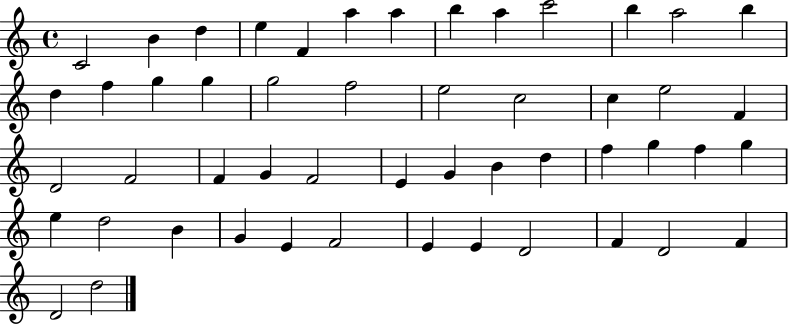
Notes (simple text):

C4/h B4/q D5/q E5/q F4/q A5/q A5/q B5/q A5/q C6/h B5/q A5/h B5/q D5/q F5/q G5/q G5/q G5/h F5/h E5/h C5/h C5/q E5/h F4/q D4/h F4/h F4/q G4/q F4/h E4/q G4/q B4/q D5/q F5/q G5/q F5/q G5/q E5/q D5/h B4/q G4/q E4/q F4/h E4/q E4/q D4/h F4/q D4/h F4/q D4/h D5/h